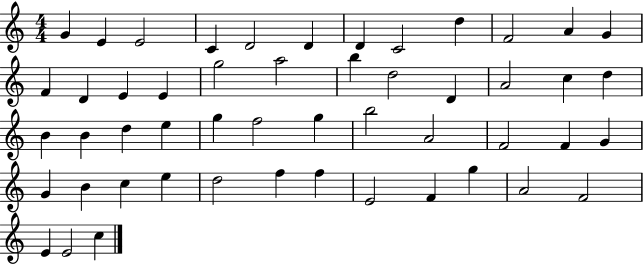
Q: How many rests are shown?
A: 0